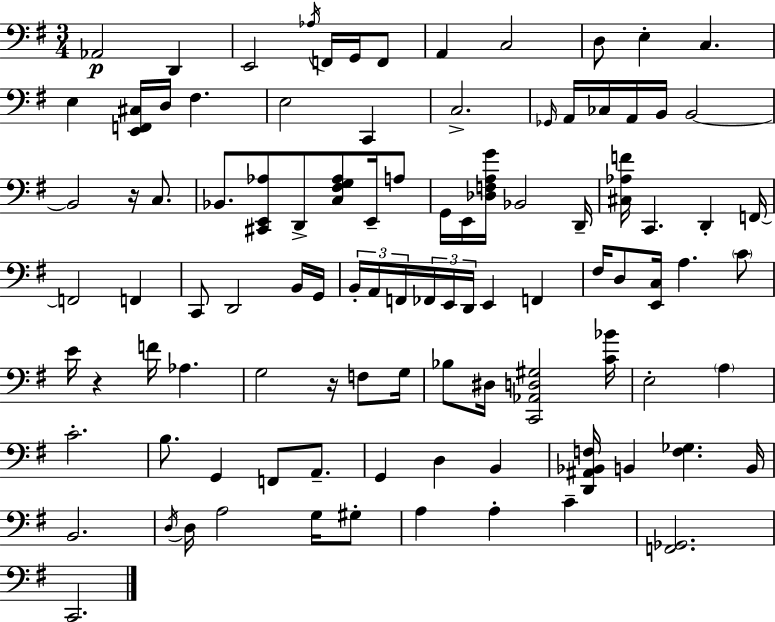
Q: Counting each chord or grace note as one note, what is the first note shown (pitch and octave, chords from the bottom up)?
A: Ab2